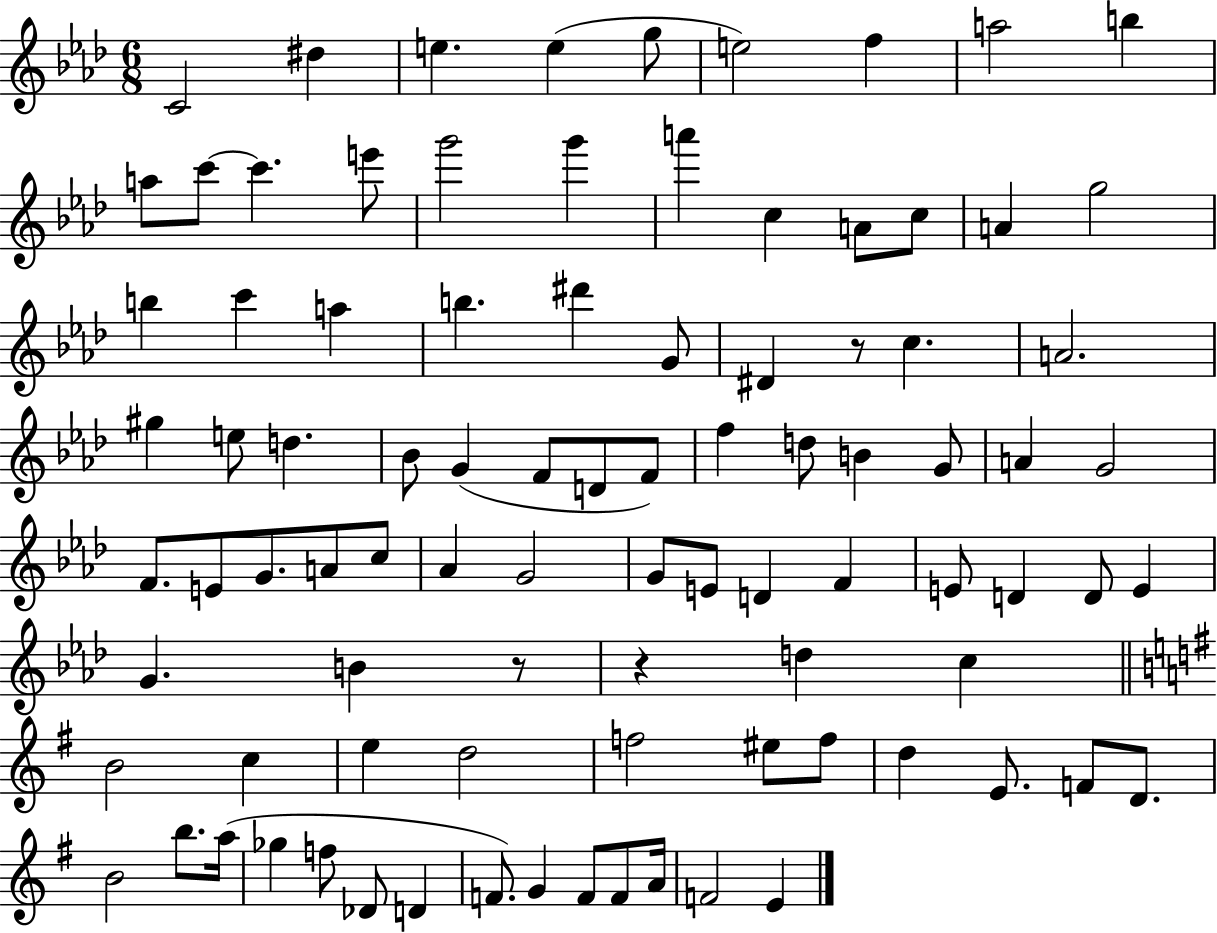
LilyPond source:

{
  \clef treble
  \numericTimeSignature
  \time 6/8
  \key aes \major
  c'2 dis''4 | e''4. e''4( g''8 | e''2) f''4 | a''2 b''4 | \break a''8 c'''8~ c'''4. e'''8 | g'''2 g'''4 | a'''4 c''4 a'8 c''8 | a'4 g''2 | \break b''4 c'''4 a''4 | b''4. dis'''4 g'8 | dis'4 r8 c''4. | a'2. | \break gis''4 e''8 d''4. | bes'8 g'4( f'8 d'8 f'8) | f''4 d''8 b'4 g'8 | a'4 g'2 | \break f'8. e'8 g'8. a'8 c''8 | aes'4 g'2 | g'8 e'8 d'4 f'4 | e'8 d'4 d'8 e'4 | \break g'4. b'4 r8 | r4 d''4 c''4 | \bar "||" \break \key g \major b'2 c''4 | e''4 d''2 | f''2 eis''8 f''8 | d''4 e'8. f'8 d'8. | \break b'2 b''8. a''16( | ges''4 f''8 des'8 d'4 | f'8.) g'4 f'8 f'8 a'16 | f'2 e'4 | \break \bar "|."
}